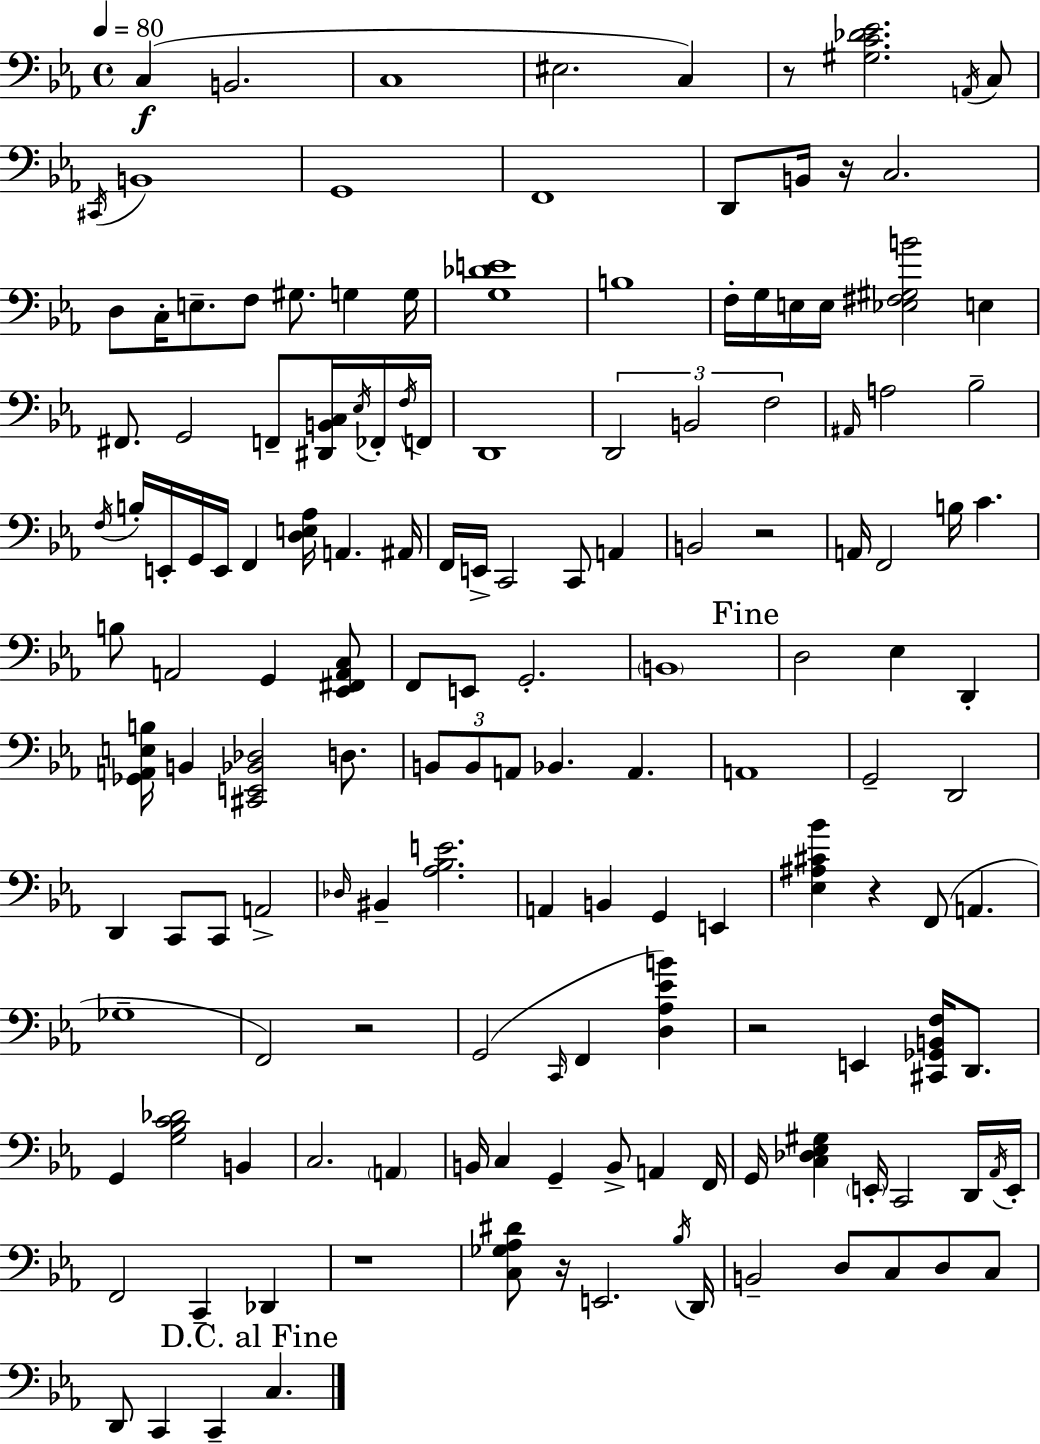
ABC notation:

X:1
T:
M:C
L:1/8
Q:1/4=80
K:Eb clef=bass
(!f!C,2 =B,,6 | C,8 | ^E,6 C,2) | z [^G,C_DE]6 {/=A,,/2} C, |
{/^C,,/2} =B,,8 | G,,8 | F,,8 | D,, =B,,/2 z/2 C,6 |
D, .C,/2 !tenuto!=E,3/2 F, ^G,3/2 =G,2 =G,/2 | [G,_D=E]8 | =B,8 | .F,/2 G,/2 =E,/2 =E,/2 [_E,^F,^G,=B]4 =E,2 |
^F,,3/2 G,,4 !tenuto!=F,, [^D,,=B,,C,]/2 {/E,/2} ._F,,/2 {/=F,/2} =F,,/2 | D,,8 | (3D,,4 =B,,4 F,4 | {^A,,/2} =A,4 !tenuto!B,4 |
{/F,/2} .=B,/2 .=E,,/2 G,,/2 =E,,/2 F,,2 [D,=E,A,]/2 =A,,3 ^A,,/2 | F,,/2 !accent!=E,,/2 C,,4 C,, =A,,2 | =B,,4 z4 | =A,,/2 F,,4 =B,/2 C3 |
=B, =A,,4 G,,2 [E,,^F,,=A,,C,] | F,, =E,, .G,,6 | =B,,8 "^Fine"| D,4 E,2 .D,,2 |
[_G,,=A,,=E,=B,]/2 =B,,2 [^C,,=E,,_B,,_D,]4 =D,3/2 | (3=B,, =B,, =A,, _B,,3 =A,,3 | =A,,8 | !tenuto!G,,4 D,,4 |
D,,2 C,, C,, !accent!=A,,4 | {_D,/2} !tenuto!^B,,2 [A,_B,=E]6 | =A,,2 =B,,2 G,,2 =E,,2 | [E,^A,^CB]2 z2 (F,, =A,,3 |
!tenuto!_G,8 | F,,4) z4 | (G,,4 {C,,/2} F,,2 [D,A,E=B]2) | z4 =E,,2 [^C,,_G,,=B,,F,]/2 D,,3/2 |
G,,2 [G,B,C_D]4 =B,,2 | C,6 =A,,2 | =B,,/2 C,2 !tenuto!G,,2 !accent!=B,, =A,,2 F,,/2 | G,,/2 [C,_D,E,^G,]2 .=E,,/2 C,,4 =D,,/2 {/A,,/2} .=E,,/2 |
F,,4 !tenuto!C,,2 _D,,2 | z8 | [C,_G,A,^D] z/2 =E,,6 {/B,/2} =D,,/2 | !tenuto!=B,,4 D, C, D, C, |
D,, C,,2 !tenuto!C,,2 C,3 "^D.C. al Fine"|]